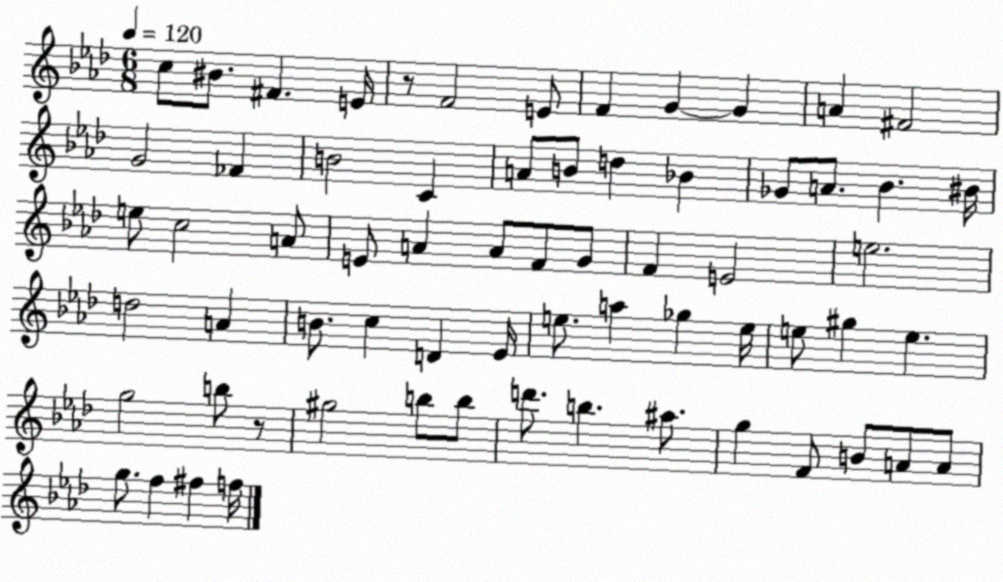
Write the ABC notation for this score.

X:1
T:
M:6/8
L:1/8
Q:1/4=120
K:Ab
c ^B3/2 ^F3 =E/2 | z F4 =E | F2 G2- G2 | =A2 ^F4 |
G4 _F2 | =B4 C2 | =A =B =d2 _B2 | _G =A3/2 B3 ^B/2 |
=e c4 =A | =E =A2 =A F G | F2 =E4 | =e6 |
=d4 =A2 | =B3/2 c2 =D2 E/2 | =e3/2 =a2 _g2 =e/2 | =e ^g2 =e3 |
g4 =b z | ^g4 =b =b | =d'3/2 =b3 ^a3/2 | g2 F =B =A =A |
g3/2 f2 ^f2 =f/2 |]